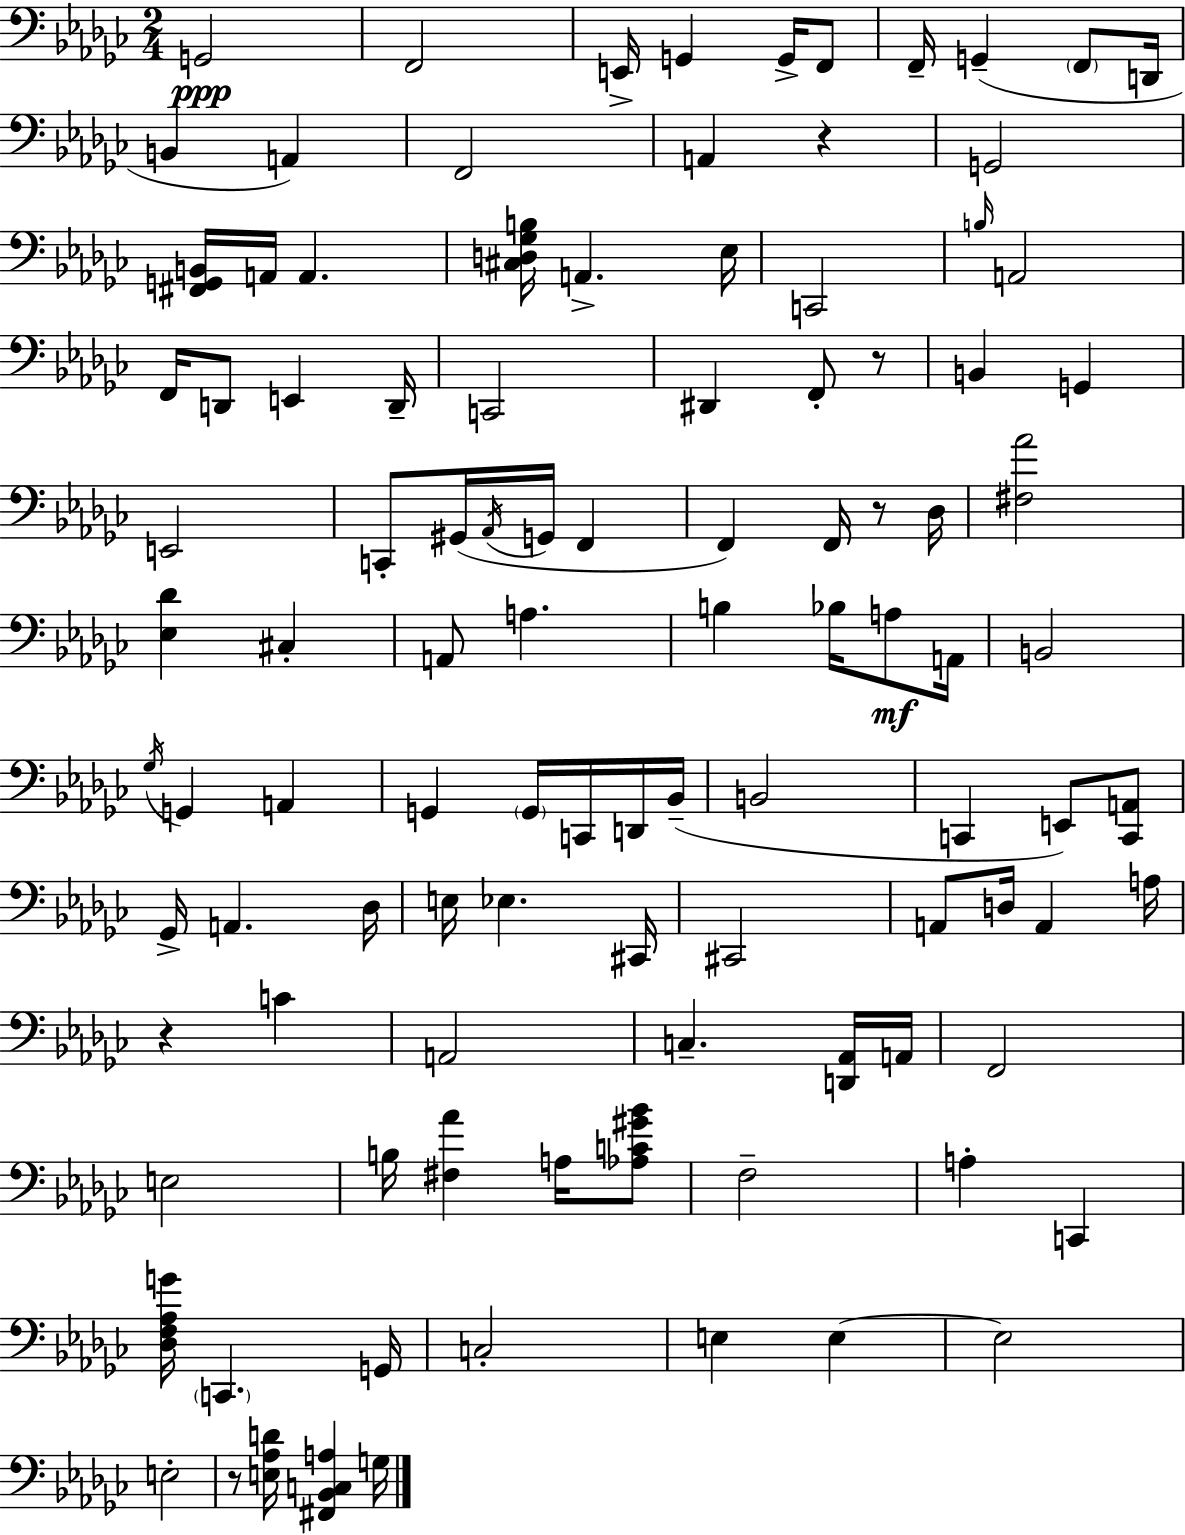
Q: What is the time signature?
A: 2/4